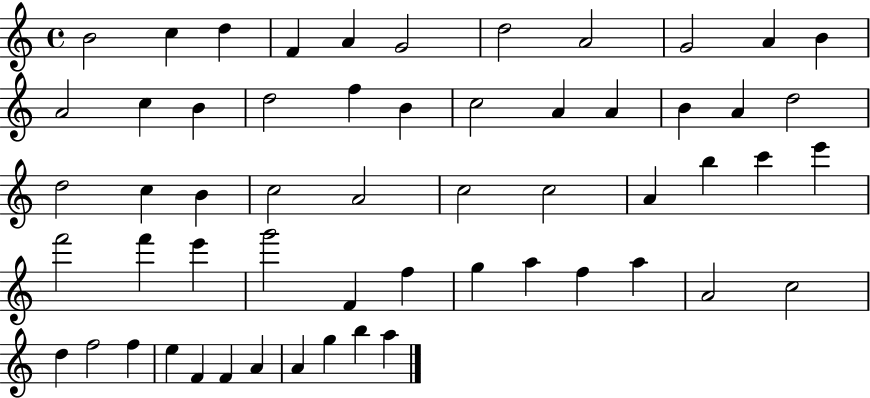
{
  \clef treble
  \time 4/4
  \defaultTimeSignature
  \key c \major
  b'2 c''4 d''4 | f'4 a'4 g'2 | d''2 a'2 | g'2 a'4 b'4 | \break a'2 c''4 b'4 | d''2 f''4 b'4 | c''2 a'4 a'4 | b'4 a'4 d''2 | \break d''2 c''4 b'4 | c''2 a'2 | c''2 c''2 | a'4 b''4 c'''4 e'''4 | \break f'''2 f'''4 e'''4 | g'''2 f'4 f''4 | g''4 a''4 f''4 a''4 | a'2 c''2 | \break d''4 f''2 f''4 | e''4 f'4 f'4 a'4 | a'4 g''4 b''4 a''4 | \bar "|."
}